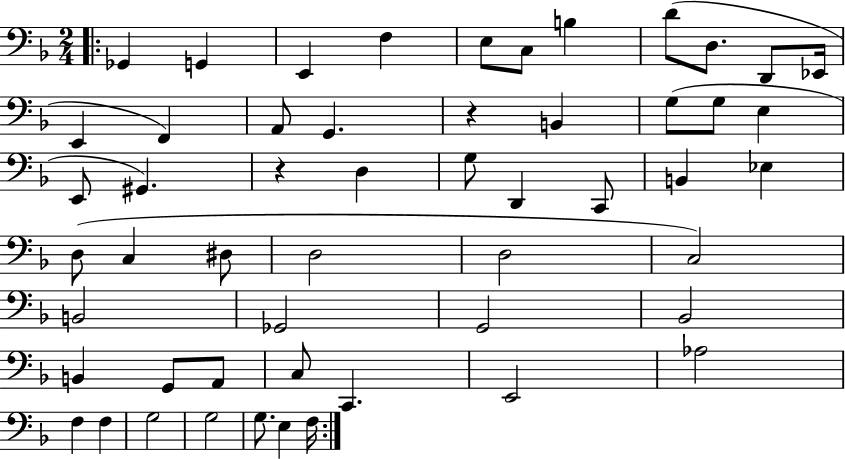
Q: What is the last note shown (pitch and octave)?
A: F3